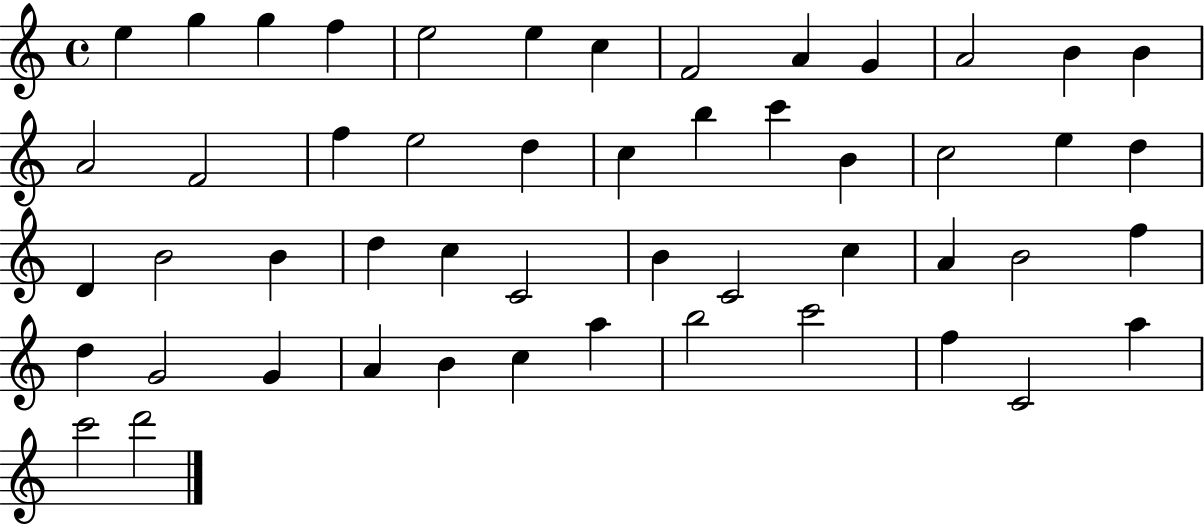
{
  \clef treble
  \time 4/4
  \defaultTimeSignature
  \key c \major
  e''4 g''4 g''4 f''4 | e''2 e''4 c''4 | f'2 a'4 g'4 | a'2 b'4 b'4 | \break a'2 f'2 | f''4 e''2 d''4 | c''4 b''4 c'''4 b'4 | c''2 e''4 d''4 | \break d'4 b'2 b'4 | d''4 c''4 c'2 | b'4 c'2 c''4 | a'4 b'2 f''4 | \break d''4 g'2 g'4 | a'4 b'4 c''4 a''4 | b''2 c'''2 | f''4 c'2 a''4 | \break c'''2 d'''2 | \bar "|."
}